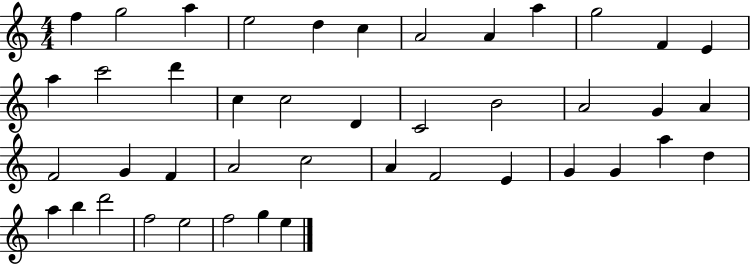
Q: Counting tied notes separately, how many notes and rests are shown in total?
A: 43